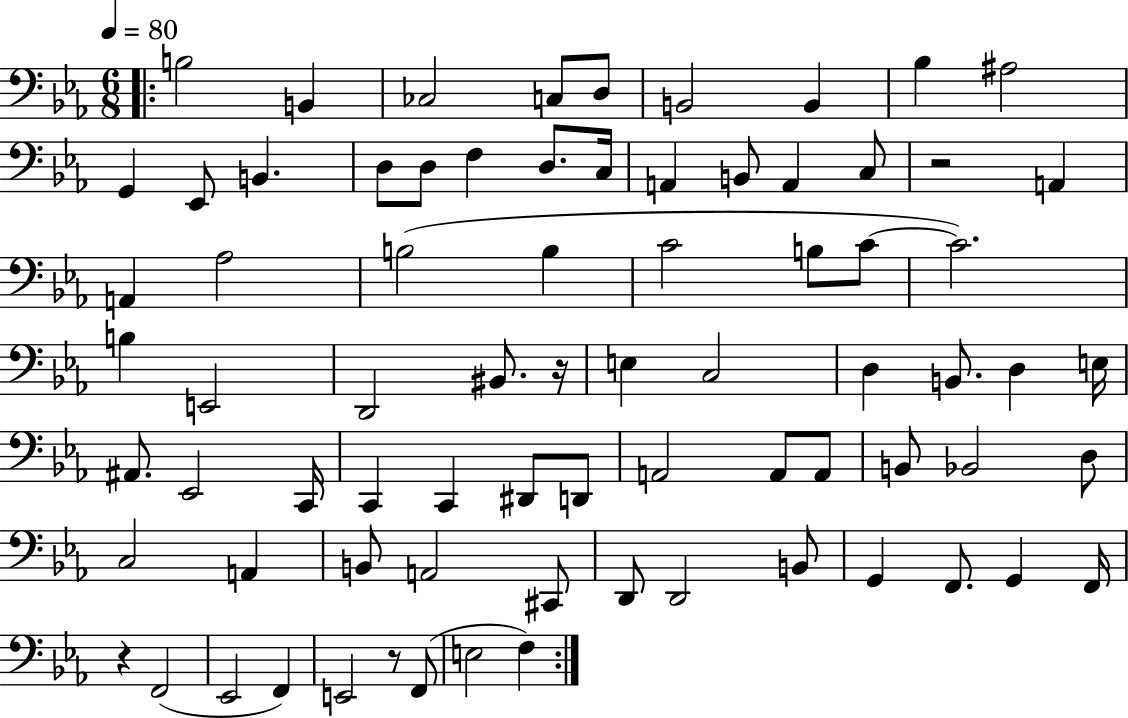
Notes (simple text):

B3/h B2/q Cb3/h C3/e D3/e B2/h B2/q Bb3/q A#3/h G2/q Eb2/e B2/q. D3/e D3/e F3/q D3/e. C3/s A2/q B2/e A2/q C3/e R/h A2/q A2/q Ab3/h B3/h B3/q C4/h B3/e C4/e C4/h. B3/q E2/h D2/h B#2/e. R/s E3/q C3/h D3/q B2/e. D3/q E3/s A#2/e. Eb2/h C2/s C2/q C2/q D#2/e D2/e A2/h A2/e A2/e B2/e Bb2/h D3/e C3/h A2/q B2/e A2/h C#2/e D2/e D2/h B2/e G2/q F2/e. G2/q F2/s R/q F2/h Eb2/h F2/q E2/h R/e F2/e E3/h F3/q